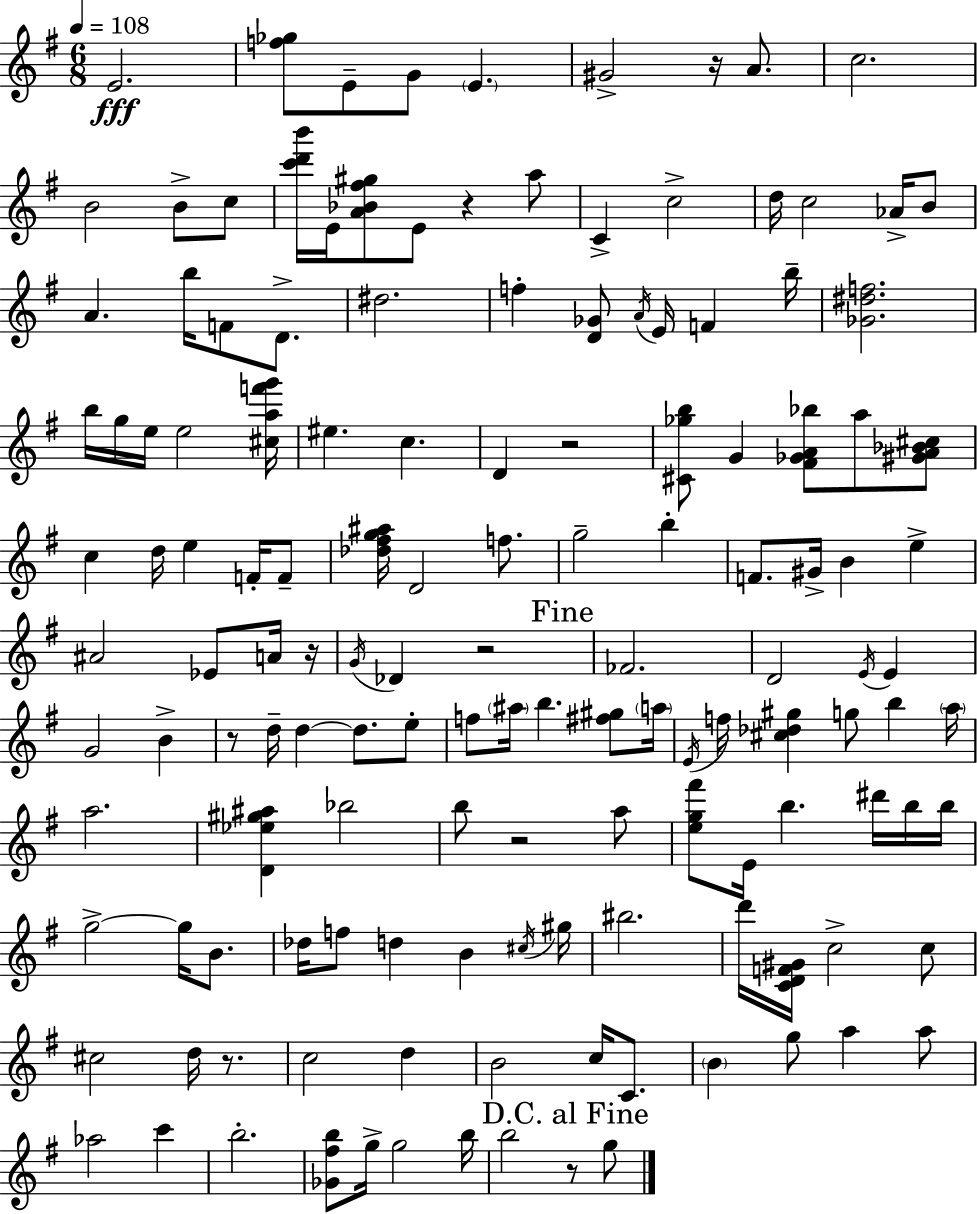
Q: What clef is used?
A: treble